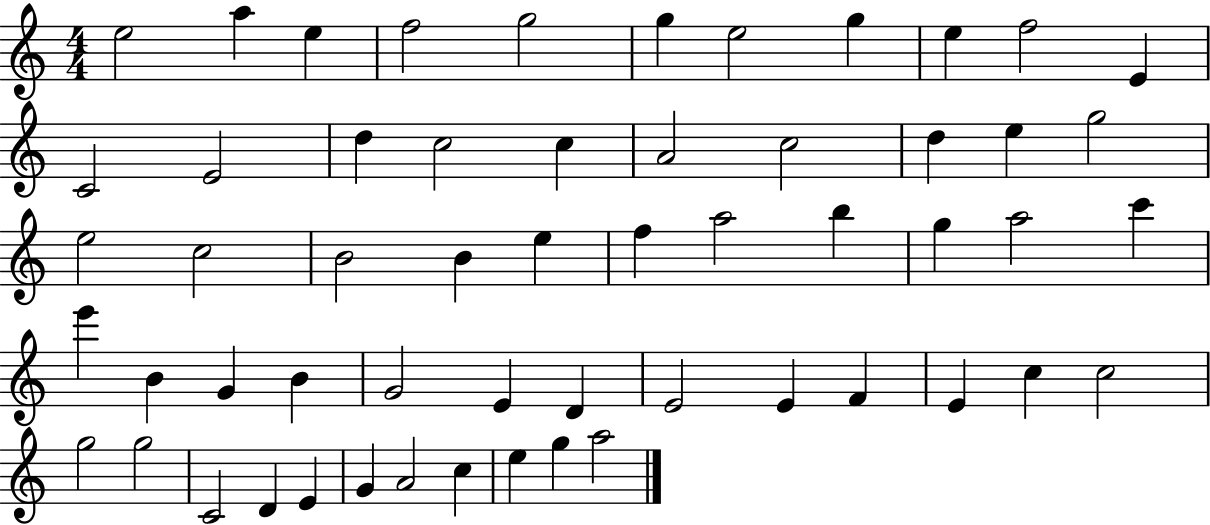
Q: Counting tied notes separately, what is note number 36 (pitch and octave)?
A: B4